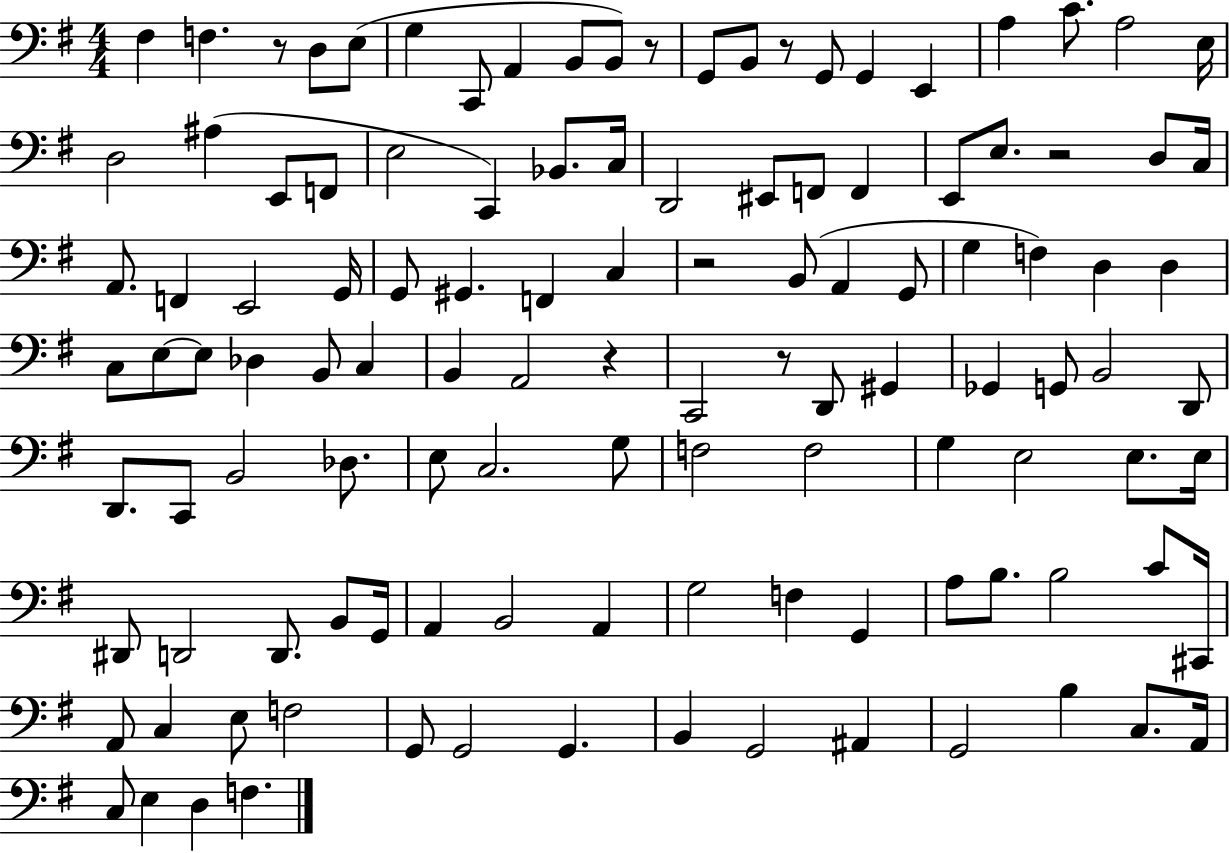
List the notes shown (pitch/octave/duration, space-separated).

F#3/q F3/q. R/e D3/e E3/e G3/q C2/e A2/q B2/e B2/e R/e G2/e B2/e R/e G2/e G2/q E2/q A3/q C4/e. A3/h E3/s D3/h A#3/q E2/e F2/e E3/h C2/q Bb2/e. C3/s D2/h E#2/e F2/e F2/q E2/e E3/e. R/h D3/e C3/s A2/e. F2/q E2/h G2/s G2/e G#2/q. F2/q C3/q R/h B2/e A2/q G2/e G3/q F3/q D3/q D3/q C3/e E3/e E3/e Db3/q B2/e C3/q B2/q A2/h R/q C2/h R/e D2/e G#2/q Gb2/q G2/e B2/h D2/e D2/e. C2/e B2/h Db3/e. E3/e C3/h. G3/e F3/h F3/h G3/q E3/h E3/e. E3/s D#2/e D2/h D2/e. B2/e G2/s A2/q B2/h A2/q G3/h F3/q G2/q A3/e B3/e. B3/h C4/e C#2/s A2/e C3/q E3/e F3/h G2/e G2/h G2/q. B2/q G2/h A#2/q G2/h B3/q C3/e. A2/s C3/e E3/q D3/q F3/q.